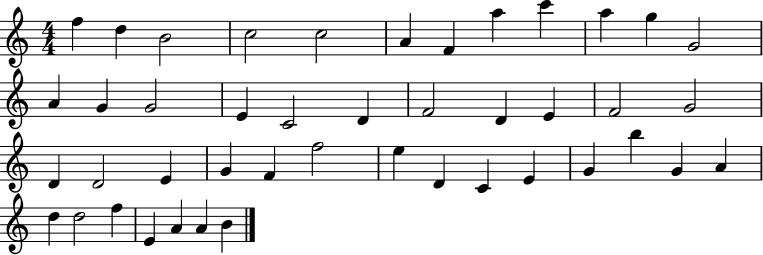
{
  \clef treble
  \numericTimeSignature
  \time 4/4
  \key c \major
  f''4 d''4 b'2 | c''2 c''2 | a'4 f'4 a''4 c'''4 | a''4 g''4 g'2 | \break a'4 g'4 g'2 | e'4 c'2 d'4 | f'2 d'4 e'4 | f'2 g'2 | \break d'4 d'2 e'4 | g'4 f'4 f''2 | e''4 d'4 c'4 e'4 | g'4 b''4 g'4 a'4 | \break d''4 d''2 f''4 | e'4 a'4 a'4 b'4 | \bar "|."
}